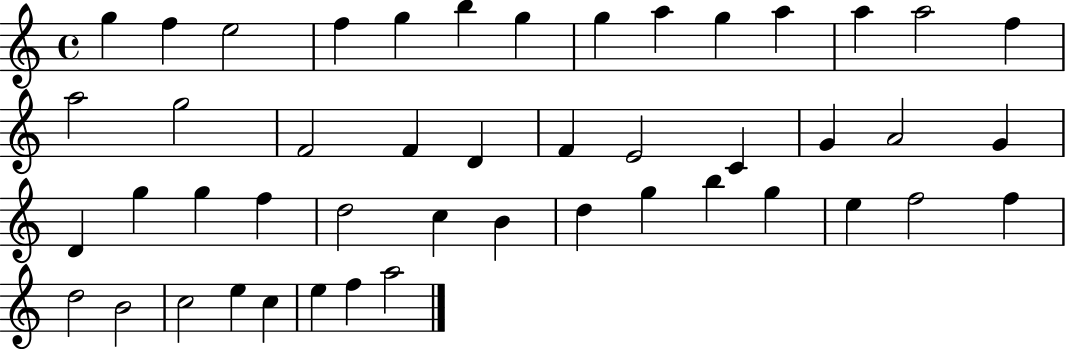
X:1
T:
M:C
L:1/8
K:C
g2 f2 e4 | f2 g2 b2 g2 | g2 a2 g2 a2 | a2 a4 f2 |
a4 g4 | F4 F2 D2 | F2 E4 C2 | G2 A4 G2 |
D2 g2 g2 f2 | d4 c2 B2 | d2 g2 b2 g2 | e2 f4 f2 |
d4 B4 | c4 e2 c2 | e2 f2 a4 |]